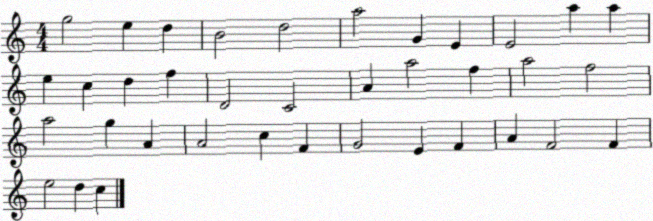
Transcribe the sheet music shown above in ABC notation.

X:1
T:
M:4/4
L:1/8
K:C
g4 e2 d2 | B4 d4 | a4 G2 E2 | E4 a2 a2 |
e2 c2 d2 f2 | D4 C4 | A2 a4 f2 | a4 f4 |
a4 g2 A2 | A4 c2 F2 | G4 E2 F2 | A2 F4 F2 |
e4 d2 c2 |]